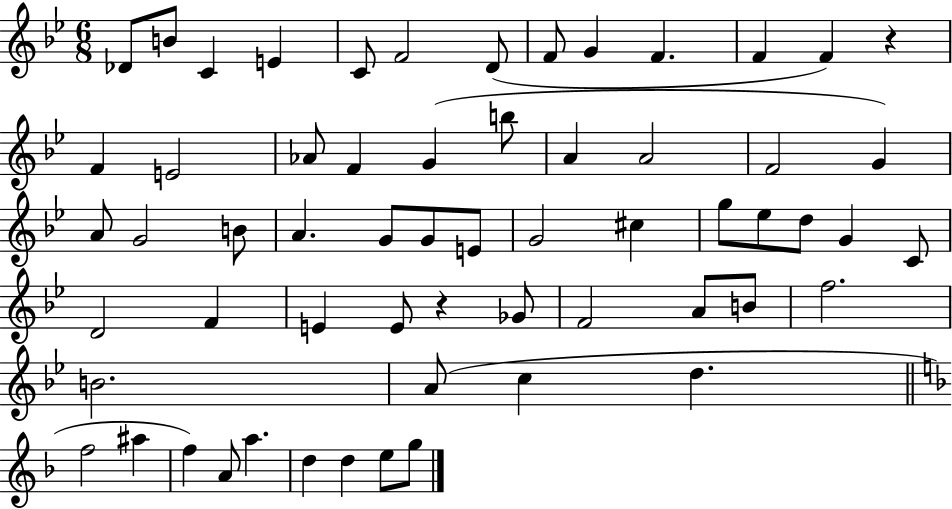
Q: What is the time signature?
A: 6/8